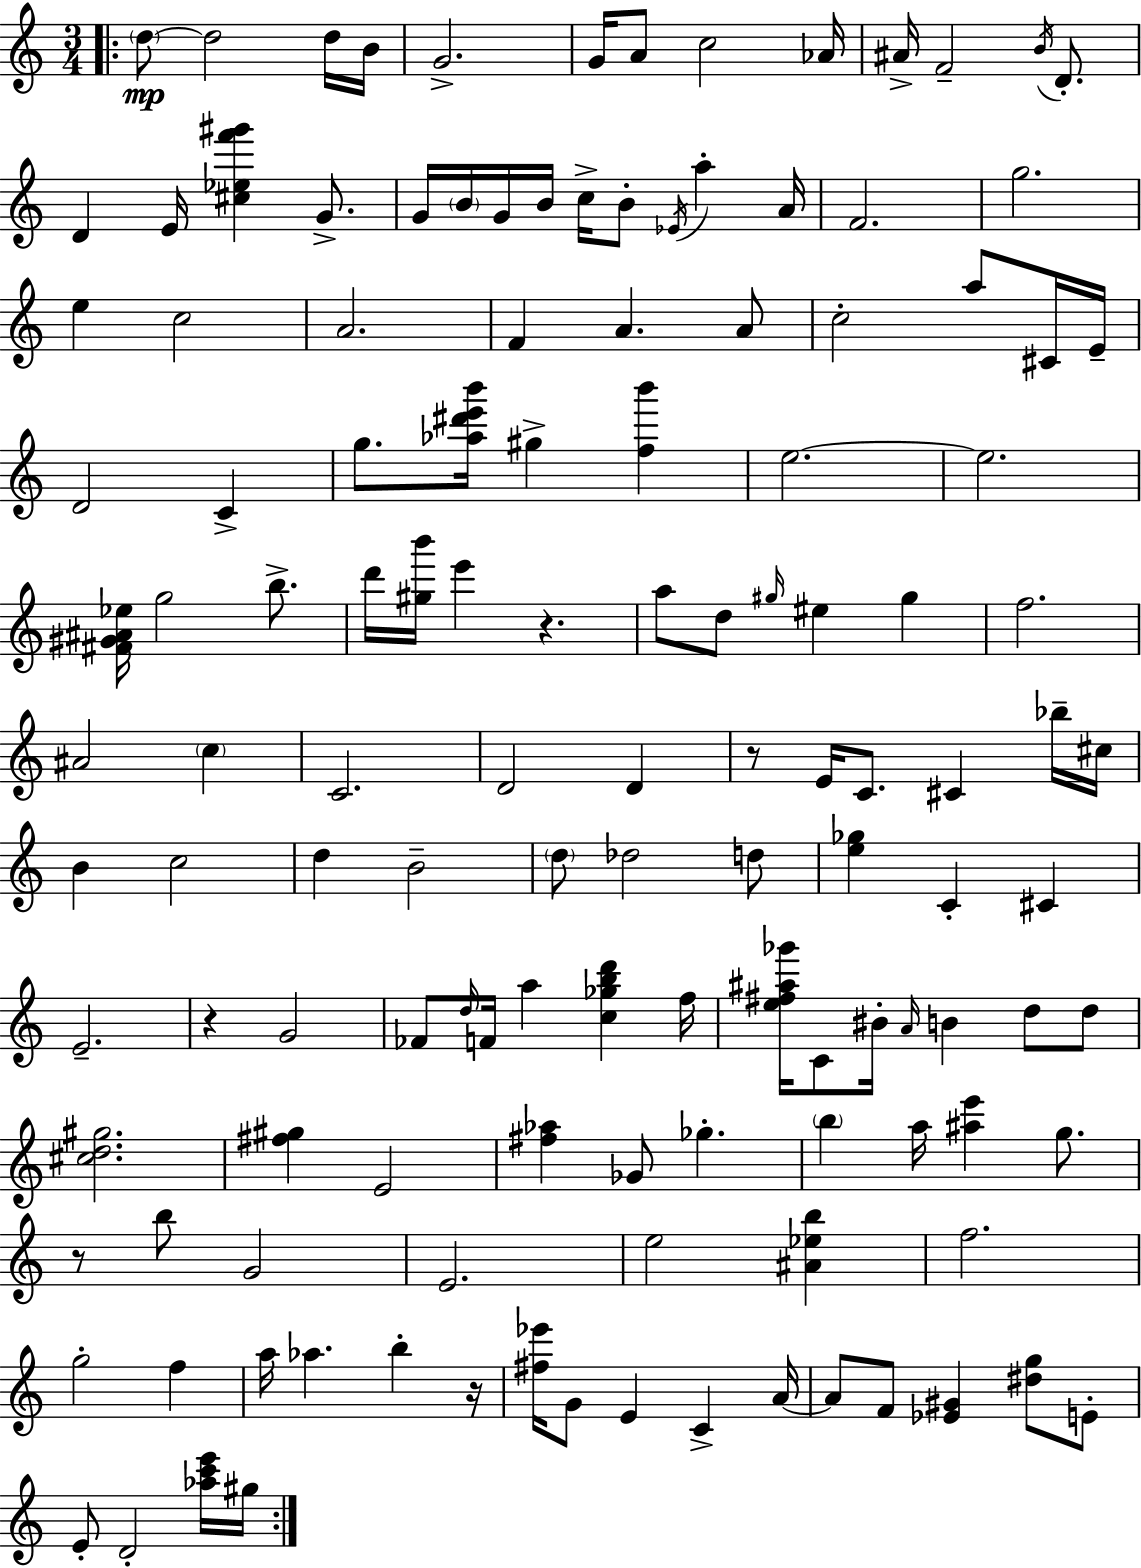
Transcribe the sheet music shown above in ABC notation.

X:1
T:
M:3/4
L:1/8
K:C
|: !mp!d- d4 d/2 B/2 | !accent!G6 | G/2 A c4 _A/2 | !accent!^A/2 !tenuto!F4 {/B/2} .D3/2 |
D2 E/2 [^c_ef'^g']2 !accent!=G3/2 | G/2 B/2 G/2 B/2 !accent!c/2 .B {/_E/2} .a2 A/2 | F6 | g6 |
e2 c4 | A6 | F2 A3 A | .c4 a ^C/2 !tenuto!E/2 |
D4 !accent!C2 | g3/2 [_a^d'e'b']/2 !accent!^g2 [fb']2 | e6- | e6 |
[^F^G^A_e]/2 =g4 !accent!b3/2 | d'/2 [^gb']/2 e'2 z3 | a d {^g/2} ^e2 ^g2 | f6 |
^A4 c2 | C6 | D4 D2 | z E/2 C3/2 ^C2 !tenuto!_b/2 ^c/2 |
B2 c4 | d2 !tenuto!B4 | d _d4 =d | [e_g]2 .C2 ^C2 |
!tenuto!E6 | z2 G4 | _F {d/2} =F/2 a2 [c_gbd']2 =f/2 | [e^f^a_g']/2 C .^B/2 {=A/2} =B2 d d |
[^cd^g]6 | [^f^g]2 E4 | [^f_a]2 _G ._g3 | b2 a/2 [^ae']2 g3/2 |
z b G4 | E6 | e4 [^A_eb]2 | f6 |
.g4 f2 | a/2 _a3 .b2 z/2 | [^f_e']/2 G =E2 !accent!C2 A/2- | A F [_E^G]2 [^d=g] .=E |
.E .D4 [_ac'e']/2 ^g/2 :|